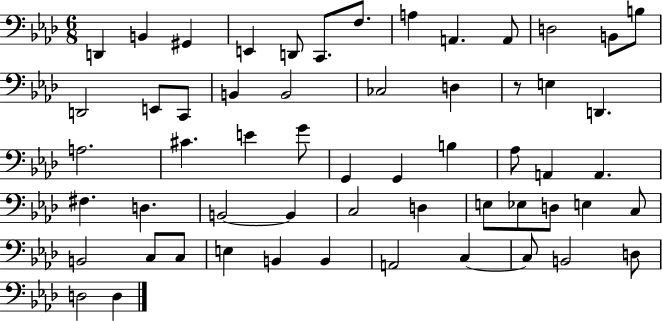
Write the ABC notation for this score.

X:1
T:
M:6/8
L:1/8
K:Ab clef=bass
=D,,2 =B,,2 ^G,,2 | =E,,2 =D,, C,,3/2 F,3/2 | =A,2 =A,,3 =A,, | =D,4 =B,, =B, |
=D,,4 =E,, C,, | =B,,2 =B,,4 | _C,4 =D,2 | z =E,2 =D,,3 |
=A,6 | ^C3 =E2 G | G,,2 G,,2 =B,2 | A, =A,,2 =A,,3 |
^F,3 =D,3 | =B,,4- =B,,2 | C,4 =D,2 | =E, _E, =D, =E,2 C, |
=B,,4 C, C, | =E,2 =B,,2 =B,,2 | =A,,4 C,2- | C, =B,,4 =D, |
=D,4 =D,2 |]